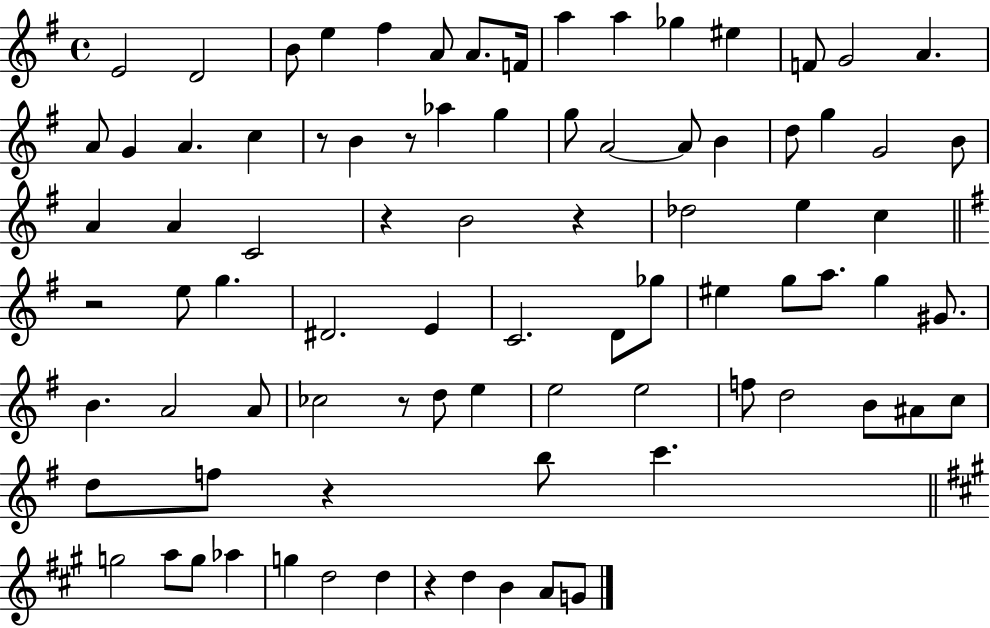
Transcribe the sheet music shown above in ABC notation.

X:1
T:
M:C
L:1/8
K:G
E4 D4 | B e2 f2 A A3/2 =F/2 | a2 a2 _g2 ^e2 | =F G4 A3 |
A G2 A3 c2 | z B2 z _a2 g2 | g A4- A B2 | d g2 G4 B |
A2 A2 C4 | z2 B4 z2 | _d4 e2 c2 ||
K:Em
z4 e g3 | ^D6 E2 | C6 D _g | ^e2 g a3/2 g2 ^G3/2 |
B3 A4 A | _c4 z d e2 | e4 e4 | =f d4 B ^A c |
d =f z2 b c'3 ||
K:A
=g4 a =g _a2 | =g2 d4 d2 | z2 d2 B2 A =G |]